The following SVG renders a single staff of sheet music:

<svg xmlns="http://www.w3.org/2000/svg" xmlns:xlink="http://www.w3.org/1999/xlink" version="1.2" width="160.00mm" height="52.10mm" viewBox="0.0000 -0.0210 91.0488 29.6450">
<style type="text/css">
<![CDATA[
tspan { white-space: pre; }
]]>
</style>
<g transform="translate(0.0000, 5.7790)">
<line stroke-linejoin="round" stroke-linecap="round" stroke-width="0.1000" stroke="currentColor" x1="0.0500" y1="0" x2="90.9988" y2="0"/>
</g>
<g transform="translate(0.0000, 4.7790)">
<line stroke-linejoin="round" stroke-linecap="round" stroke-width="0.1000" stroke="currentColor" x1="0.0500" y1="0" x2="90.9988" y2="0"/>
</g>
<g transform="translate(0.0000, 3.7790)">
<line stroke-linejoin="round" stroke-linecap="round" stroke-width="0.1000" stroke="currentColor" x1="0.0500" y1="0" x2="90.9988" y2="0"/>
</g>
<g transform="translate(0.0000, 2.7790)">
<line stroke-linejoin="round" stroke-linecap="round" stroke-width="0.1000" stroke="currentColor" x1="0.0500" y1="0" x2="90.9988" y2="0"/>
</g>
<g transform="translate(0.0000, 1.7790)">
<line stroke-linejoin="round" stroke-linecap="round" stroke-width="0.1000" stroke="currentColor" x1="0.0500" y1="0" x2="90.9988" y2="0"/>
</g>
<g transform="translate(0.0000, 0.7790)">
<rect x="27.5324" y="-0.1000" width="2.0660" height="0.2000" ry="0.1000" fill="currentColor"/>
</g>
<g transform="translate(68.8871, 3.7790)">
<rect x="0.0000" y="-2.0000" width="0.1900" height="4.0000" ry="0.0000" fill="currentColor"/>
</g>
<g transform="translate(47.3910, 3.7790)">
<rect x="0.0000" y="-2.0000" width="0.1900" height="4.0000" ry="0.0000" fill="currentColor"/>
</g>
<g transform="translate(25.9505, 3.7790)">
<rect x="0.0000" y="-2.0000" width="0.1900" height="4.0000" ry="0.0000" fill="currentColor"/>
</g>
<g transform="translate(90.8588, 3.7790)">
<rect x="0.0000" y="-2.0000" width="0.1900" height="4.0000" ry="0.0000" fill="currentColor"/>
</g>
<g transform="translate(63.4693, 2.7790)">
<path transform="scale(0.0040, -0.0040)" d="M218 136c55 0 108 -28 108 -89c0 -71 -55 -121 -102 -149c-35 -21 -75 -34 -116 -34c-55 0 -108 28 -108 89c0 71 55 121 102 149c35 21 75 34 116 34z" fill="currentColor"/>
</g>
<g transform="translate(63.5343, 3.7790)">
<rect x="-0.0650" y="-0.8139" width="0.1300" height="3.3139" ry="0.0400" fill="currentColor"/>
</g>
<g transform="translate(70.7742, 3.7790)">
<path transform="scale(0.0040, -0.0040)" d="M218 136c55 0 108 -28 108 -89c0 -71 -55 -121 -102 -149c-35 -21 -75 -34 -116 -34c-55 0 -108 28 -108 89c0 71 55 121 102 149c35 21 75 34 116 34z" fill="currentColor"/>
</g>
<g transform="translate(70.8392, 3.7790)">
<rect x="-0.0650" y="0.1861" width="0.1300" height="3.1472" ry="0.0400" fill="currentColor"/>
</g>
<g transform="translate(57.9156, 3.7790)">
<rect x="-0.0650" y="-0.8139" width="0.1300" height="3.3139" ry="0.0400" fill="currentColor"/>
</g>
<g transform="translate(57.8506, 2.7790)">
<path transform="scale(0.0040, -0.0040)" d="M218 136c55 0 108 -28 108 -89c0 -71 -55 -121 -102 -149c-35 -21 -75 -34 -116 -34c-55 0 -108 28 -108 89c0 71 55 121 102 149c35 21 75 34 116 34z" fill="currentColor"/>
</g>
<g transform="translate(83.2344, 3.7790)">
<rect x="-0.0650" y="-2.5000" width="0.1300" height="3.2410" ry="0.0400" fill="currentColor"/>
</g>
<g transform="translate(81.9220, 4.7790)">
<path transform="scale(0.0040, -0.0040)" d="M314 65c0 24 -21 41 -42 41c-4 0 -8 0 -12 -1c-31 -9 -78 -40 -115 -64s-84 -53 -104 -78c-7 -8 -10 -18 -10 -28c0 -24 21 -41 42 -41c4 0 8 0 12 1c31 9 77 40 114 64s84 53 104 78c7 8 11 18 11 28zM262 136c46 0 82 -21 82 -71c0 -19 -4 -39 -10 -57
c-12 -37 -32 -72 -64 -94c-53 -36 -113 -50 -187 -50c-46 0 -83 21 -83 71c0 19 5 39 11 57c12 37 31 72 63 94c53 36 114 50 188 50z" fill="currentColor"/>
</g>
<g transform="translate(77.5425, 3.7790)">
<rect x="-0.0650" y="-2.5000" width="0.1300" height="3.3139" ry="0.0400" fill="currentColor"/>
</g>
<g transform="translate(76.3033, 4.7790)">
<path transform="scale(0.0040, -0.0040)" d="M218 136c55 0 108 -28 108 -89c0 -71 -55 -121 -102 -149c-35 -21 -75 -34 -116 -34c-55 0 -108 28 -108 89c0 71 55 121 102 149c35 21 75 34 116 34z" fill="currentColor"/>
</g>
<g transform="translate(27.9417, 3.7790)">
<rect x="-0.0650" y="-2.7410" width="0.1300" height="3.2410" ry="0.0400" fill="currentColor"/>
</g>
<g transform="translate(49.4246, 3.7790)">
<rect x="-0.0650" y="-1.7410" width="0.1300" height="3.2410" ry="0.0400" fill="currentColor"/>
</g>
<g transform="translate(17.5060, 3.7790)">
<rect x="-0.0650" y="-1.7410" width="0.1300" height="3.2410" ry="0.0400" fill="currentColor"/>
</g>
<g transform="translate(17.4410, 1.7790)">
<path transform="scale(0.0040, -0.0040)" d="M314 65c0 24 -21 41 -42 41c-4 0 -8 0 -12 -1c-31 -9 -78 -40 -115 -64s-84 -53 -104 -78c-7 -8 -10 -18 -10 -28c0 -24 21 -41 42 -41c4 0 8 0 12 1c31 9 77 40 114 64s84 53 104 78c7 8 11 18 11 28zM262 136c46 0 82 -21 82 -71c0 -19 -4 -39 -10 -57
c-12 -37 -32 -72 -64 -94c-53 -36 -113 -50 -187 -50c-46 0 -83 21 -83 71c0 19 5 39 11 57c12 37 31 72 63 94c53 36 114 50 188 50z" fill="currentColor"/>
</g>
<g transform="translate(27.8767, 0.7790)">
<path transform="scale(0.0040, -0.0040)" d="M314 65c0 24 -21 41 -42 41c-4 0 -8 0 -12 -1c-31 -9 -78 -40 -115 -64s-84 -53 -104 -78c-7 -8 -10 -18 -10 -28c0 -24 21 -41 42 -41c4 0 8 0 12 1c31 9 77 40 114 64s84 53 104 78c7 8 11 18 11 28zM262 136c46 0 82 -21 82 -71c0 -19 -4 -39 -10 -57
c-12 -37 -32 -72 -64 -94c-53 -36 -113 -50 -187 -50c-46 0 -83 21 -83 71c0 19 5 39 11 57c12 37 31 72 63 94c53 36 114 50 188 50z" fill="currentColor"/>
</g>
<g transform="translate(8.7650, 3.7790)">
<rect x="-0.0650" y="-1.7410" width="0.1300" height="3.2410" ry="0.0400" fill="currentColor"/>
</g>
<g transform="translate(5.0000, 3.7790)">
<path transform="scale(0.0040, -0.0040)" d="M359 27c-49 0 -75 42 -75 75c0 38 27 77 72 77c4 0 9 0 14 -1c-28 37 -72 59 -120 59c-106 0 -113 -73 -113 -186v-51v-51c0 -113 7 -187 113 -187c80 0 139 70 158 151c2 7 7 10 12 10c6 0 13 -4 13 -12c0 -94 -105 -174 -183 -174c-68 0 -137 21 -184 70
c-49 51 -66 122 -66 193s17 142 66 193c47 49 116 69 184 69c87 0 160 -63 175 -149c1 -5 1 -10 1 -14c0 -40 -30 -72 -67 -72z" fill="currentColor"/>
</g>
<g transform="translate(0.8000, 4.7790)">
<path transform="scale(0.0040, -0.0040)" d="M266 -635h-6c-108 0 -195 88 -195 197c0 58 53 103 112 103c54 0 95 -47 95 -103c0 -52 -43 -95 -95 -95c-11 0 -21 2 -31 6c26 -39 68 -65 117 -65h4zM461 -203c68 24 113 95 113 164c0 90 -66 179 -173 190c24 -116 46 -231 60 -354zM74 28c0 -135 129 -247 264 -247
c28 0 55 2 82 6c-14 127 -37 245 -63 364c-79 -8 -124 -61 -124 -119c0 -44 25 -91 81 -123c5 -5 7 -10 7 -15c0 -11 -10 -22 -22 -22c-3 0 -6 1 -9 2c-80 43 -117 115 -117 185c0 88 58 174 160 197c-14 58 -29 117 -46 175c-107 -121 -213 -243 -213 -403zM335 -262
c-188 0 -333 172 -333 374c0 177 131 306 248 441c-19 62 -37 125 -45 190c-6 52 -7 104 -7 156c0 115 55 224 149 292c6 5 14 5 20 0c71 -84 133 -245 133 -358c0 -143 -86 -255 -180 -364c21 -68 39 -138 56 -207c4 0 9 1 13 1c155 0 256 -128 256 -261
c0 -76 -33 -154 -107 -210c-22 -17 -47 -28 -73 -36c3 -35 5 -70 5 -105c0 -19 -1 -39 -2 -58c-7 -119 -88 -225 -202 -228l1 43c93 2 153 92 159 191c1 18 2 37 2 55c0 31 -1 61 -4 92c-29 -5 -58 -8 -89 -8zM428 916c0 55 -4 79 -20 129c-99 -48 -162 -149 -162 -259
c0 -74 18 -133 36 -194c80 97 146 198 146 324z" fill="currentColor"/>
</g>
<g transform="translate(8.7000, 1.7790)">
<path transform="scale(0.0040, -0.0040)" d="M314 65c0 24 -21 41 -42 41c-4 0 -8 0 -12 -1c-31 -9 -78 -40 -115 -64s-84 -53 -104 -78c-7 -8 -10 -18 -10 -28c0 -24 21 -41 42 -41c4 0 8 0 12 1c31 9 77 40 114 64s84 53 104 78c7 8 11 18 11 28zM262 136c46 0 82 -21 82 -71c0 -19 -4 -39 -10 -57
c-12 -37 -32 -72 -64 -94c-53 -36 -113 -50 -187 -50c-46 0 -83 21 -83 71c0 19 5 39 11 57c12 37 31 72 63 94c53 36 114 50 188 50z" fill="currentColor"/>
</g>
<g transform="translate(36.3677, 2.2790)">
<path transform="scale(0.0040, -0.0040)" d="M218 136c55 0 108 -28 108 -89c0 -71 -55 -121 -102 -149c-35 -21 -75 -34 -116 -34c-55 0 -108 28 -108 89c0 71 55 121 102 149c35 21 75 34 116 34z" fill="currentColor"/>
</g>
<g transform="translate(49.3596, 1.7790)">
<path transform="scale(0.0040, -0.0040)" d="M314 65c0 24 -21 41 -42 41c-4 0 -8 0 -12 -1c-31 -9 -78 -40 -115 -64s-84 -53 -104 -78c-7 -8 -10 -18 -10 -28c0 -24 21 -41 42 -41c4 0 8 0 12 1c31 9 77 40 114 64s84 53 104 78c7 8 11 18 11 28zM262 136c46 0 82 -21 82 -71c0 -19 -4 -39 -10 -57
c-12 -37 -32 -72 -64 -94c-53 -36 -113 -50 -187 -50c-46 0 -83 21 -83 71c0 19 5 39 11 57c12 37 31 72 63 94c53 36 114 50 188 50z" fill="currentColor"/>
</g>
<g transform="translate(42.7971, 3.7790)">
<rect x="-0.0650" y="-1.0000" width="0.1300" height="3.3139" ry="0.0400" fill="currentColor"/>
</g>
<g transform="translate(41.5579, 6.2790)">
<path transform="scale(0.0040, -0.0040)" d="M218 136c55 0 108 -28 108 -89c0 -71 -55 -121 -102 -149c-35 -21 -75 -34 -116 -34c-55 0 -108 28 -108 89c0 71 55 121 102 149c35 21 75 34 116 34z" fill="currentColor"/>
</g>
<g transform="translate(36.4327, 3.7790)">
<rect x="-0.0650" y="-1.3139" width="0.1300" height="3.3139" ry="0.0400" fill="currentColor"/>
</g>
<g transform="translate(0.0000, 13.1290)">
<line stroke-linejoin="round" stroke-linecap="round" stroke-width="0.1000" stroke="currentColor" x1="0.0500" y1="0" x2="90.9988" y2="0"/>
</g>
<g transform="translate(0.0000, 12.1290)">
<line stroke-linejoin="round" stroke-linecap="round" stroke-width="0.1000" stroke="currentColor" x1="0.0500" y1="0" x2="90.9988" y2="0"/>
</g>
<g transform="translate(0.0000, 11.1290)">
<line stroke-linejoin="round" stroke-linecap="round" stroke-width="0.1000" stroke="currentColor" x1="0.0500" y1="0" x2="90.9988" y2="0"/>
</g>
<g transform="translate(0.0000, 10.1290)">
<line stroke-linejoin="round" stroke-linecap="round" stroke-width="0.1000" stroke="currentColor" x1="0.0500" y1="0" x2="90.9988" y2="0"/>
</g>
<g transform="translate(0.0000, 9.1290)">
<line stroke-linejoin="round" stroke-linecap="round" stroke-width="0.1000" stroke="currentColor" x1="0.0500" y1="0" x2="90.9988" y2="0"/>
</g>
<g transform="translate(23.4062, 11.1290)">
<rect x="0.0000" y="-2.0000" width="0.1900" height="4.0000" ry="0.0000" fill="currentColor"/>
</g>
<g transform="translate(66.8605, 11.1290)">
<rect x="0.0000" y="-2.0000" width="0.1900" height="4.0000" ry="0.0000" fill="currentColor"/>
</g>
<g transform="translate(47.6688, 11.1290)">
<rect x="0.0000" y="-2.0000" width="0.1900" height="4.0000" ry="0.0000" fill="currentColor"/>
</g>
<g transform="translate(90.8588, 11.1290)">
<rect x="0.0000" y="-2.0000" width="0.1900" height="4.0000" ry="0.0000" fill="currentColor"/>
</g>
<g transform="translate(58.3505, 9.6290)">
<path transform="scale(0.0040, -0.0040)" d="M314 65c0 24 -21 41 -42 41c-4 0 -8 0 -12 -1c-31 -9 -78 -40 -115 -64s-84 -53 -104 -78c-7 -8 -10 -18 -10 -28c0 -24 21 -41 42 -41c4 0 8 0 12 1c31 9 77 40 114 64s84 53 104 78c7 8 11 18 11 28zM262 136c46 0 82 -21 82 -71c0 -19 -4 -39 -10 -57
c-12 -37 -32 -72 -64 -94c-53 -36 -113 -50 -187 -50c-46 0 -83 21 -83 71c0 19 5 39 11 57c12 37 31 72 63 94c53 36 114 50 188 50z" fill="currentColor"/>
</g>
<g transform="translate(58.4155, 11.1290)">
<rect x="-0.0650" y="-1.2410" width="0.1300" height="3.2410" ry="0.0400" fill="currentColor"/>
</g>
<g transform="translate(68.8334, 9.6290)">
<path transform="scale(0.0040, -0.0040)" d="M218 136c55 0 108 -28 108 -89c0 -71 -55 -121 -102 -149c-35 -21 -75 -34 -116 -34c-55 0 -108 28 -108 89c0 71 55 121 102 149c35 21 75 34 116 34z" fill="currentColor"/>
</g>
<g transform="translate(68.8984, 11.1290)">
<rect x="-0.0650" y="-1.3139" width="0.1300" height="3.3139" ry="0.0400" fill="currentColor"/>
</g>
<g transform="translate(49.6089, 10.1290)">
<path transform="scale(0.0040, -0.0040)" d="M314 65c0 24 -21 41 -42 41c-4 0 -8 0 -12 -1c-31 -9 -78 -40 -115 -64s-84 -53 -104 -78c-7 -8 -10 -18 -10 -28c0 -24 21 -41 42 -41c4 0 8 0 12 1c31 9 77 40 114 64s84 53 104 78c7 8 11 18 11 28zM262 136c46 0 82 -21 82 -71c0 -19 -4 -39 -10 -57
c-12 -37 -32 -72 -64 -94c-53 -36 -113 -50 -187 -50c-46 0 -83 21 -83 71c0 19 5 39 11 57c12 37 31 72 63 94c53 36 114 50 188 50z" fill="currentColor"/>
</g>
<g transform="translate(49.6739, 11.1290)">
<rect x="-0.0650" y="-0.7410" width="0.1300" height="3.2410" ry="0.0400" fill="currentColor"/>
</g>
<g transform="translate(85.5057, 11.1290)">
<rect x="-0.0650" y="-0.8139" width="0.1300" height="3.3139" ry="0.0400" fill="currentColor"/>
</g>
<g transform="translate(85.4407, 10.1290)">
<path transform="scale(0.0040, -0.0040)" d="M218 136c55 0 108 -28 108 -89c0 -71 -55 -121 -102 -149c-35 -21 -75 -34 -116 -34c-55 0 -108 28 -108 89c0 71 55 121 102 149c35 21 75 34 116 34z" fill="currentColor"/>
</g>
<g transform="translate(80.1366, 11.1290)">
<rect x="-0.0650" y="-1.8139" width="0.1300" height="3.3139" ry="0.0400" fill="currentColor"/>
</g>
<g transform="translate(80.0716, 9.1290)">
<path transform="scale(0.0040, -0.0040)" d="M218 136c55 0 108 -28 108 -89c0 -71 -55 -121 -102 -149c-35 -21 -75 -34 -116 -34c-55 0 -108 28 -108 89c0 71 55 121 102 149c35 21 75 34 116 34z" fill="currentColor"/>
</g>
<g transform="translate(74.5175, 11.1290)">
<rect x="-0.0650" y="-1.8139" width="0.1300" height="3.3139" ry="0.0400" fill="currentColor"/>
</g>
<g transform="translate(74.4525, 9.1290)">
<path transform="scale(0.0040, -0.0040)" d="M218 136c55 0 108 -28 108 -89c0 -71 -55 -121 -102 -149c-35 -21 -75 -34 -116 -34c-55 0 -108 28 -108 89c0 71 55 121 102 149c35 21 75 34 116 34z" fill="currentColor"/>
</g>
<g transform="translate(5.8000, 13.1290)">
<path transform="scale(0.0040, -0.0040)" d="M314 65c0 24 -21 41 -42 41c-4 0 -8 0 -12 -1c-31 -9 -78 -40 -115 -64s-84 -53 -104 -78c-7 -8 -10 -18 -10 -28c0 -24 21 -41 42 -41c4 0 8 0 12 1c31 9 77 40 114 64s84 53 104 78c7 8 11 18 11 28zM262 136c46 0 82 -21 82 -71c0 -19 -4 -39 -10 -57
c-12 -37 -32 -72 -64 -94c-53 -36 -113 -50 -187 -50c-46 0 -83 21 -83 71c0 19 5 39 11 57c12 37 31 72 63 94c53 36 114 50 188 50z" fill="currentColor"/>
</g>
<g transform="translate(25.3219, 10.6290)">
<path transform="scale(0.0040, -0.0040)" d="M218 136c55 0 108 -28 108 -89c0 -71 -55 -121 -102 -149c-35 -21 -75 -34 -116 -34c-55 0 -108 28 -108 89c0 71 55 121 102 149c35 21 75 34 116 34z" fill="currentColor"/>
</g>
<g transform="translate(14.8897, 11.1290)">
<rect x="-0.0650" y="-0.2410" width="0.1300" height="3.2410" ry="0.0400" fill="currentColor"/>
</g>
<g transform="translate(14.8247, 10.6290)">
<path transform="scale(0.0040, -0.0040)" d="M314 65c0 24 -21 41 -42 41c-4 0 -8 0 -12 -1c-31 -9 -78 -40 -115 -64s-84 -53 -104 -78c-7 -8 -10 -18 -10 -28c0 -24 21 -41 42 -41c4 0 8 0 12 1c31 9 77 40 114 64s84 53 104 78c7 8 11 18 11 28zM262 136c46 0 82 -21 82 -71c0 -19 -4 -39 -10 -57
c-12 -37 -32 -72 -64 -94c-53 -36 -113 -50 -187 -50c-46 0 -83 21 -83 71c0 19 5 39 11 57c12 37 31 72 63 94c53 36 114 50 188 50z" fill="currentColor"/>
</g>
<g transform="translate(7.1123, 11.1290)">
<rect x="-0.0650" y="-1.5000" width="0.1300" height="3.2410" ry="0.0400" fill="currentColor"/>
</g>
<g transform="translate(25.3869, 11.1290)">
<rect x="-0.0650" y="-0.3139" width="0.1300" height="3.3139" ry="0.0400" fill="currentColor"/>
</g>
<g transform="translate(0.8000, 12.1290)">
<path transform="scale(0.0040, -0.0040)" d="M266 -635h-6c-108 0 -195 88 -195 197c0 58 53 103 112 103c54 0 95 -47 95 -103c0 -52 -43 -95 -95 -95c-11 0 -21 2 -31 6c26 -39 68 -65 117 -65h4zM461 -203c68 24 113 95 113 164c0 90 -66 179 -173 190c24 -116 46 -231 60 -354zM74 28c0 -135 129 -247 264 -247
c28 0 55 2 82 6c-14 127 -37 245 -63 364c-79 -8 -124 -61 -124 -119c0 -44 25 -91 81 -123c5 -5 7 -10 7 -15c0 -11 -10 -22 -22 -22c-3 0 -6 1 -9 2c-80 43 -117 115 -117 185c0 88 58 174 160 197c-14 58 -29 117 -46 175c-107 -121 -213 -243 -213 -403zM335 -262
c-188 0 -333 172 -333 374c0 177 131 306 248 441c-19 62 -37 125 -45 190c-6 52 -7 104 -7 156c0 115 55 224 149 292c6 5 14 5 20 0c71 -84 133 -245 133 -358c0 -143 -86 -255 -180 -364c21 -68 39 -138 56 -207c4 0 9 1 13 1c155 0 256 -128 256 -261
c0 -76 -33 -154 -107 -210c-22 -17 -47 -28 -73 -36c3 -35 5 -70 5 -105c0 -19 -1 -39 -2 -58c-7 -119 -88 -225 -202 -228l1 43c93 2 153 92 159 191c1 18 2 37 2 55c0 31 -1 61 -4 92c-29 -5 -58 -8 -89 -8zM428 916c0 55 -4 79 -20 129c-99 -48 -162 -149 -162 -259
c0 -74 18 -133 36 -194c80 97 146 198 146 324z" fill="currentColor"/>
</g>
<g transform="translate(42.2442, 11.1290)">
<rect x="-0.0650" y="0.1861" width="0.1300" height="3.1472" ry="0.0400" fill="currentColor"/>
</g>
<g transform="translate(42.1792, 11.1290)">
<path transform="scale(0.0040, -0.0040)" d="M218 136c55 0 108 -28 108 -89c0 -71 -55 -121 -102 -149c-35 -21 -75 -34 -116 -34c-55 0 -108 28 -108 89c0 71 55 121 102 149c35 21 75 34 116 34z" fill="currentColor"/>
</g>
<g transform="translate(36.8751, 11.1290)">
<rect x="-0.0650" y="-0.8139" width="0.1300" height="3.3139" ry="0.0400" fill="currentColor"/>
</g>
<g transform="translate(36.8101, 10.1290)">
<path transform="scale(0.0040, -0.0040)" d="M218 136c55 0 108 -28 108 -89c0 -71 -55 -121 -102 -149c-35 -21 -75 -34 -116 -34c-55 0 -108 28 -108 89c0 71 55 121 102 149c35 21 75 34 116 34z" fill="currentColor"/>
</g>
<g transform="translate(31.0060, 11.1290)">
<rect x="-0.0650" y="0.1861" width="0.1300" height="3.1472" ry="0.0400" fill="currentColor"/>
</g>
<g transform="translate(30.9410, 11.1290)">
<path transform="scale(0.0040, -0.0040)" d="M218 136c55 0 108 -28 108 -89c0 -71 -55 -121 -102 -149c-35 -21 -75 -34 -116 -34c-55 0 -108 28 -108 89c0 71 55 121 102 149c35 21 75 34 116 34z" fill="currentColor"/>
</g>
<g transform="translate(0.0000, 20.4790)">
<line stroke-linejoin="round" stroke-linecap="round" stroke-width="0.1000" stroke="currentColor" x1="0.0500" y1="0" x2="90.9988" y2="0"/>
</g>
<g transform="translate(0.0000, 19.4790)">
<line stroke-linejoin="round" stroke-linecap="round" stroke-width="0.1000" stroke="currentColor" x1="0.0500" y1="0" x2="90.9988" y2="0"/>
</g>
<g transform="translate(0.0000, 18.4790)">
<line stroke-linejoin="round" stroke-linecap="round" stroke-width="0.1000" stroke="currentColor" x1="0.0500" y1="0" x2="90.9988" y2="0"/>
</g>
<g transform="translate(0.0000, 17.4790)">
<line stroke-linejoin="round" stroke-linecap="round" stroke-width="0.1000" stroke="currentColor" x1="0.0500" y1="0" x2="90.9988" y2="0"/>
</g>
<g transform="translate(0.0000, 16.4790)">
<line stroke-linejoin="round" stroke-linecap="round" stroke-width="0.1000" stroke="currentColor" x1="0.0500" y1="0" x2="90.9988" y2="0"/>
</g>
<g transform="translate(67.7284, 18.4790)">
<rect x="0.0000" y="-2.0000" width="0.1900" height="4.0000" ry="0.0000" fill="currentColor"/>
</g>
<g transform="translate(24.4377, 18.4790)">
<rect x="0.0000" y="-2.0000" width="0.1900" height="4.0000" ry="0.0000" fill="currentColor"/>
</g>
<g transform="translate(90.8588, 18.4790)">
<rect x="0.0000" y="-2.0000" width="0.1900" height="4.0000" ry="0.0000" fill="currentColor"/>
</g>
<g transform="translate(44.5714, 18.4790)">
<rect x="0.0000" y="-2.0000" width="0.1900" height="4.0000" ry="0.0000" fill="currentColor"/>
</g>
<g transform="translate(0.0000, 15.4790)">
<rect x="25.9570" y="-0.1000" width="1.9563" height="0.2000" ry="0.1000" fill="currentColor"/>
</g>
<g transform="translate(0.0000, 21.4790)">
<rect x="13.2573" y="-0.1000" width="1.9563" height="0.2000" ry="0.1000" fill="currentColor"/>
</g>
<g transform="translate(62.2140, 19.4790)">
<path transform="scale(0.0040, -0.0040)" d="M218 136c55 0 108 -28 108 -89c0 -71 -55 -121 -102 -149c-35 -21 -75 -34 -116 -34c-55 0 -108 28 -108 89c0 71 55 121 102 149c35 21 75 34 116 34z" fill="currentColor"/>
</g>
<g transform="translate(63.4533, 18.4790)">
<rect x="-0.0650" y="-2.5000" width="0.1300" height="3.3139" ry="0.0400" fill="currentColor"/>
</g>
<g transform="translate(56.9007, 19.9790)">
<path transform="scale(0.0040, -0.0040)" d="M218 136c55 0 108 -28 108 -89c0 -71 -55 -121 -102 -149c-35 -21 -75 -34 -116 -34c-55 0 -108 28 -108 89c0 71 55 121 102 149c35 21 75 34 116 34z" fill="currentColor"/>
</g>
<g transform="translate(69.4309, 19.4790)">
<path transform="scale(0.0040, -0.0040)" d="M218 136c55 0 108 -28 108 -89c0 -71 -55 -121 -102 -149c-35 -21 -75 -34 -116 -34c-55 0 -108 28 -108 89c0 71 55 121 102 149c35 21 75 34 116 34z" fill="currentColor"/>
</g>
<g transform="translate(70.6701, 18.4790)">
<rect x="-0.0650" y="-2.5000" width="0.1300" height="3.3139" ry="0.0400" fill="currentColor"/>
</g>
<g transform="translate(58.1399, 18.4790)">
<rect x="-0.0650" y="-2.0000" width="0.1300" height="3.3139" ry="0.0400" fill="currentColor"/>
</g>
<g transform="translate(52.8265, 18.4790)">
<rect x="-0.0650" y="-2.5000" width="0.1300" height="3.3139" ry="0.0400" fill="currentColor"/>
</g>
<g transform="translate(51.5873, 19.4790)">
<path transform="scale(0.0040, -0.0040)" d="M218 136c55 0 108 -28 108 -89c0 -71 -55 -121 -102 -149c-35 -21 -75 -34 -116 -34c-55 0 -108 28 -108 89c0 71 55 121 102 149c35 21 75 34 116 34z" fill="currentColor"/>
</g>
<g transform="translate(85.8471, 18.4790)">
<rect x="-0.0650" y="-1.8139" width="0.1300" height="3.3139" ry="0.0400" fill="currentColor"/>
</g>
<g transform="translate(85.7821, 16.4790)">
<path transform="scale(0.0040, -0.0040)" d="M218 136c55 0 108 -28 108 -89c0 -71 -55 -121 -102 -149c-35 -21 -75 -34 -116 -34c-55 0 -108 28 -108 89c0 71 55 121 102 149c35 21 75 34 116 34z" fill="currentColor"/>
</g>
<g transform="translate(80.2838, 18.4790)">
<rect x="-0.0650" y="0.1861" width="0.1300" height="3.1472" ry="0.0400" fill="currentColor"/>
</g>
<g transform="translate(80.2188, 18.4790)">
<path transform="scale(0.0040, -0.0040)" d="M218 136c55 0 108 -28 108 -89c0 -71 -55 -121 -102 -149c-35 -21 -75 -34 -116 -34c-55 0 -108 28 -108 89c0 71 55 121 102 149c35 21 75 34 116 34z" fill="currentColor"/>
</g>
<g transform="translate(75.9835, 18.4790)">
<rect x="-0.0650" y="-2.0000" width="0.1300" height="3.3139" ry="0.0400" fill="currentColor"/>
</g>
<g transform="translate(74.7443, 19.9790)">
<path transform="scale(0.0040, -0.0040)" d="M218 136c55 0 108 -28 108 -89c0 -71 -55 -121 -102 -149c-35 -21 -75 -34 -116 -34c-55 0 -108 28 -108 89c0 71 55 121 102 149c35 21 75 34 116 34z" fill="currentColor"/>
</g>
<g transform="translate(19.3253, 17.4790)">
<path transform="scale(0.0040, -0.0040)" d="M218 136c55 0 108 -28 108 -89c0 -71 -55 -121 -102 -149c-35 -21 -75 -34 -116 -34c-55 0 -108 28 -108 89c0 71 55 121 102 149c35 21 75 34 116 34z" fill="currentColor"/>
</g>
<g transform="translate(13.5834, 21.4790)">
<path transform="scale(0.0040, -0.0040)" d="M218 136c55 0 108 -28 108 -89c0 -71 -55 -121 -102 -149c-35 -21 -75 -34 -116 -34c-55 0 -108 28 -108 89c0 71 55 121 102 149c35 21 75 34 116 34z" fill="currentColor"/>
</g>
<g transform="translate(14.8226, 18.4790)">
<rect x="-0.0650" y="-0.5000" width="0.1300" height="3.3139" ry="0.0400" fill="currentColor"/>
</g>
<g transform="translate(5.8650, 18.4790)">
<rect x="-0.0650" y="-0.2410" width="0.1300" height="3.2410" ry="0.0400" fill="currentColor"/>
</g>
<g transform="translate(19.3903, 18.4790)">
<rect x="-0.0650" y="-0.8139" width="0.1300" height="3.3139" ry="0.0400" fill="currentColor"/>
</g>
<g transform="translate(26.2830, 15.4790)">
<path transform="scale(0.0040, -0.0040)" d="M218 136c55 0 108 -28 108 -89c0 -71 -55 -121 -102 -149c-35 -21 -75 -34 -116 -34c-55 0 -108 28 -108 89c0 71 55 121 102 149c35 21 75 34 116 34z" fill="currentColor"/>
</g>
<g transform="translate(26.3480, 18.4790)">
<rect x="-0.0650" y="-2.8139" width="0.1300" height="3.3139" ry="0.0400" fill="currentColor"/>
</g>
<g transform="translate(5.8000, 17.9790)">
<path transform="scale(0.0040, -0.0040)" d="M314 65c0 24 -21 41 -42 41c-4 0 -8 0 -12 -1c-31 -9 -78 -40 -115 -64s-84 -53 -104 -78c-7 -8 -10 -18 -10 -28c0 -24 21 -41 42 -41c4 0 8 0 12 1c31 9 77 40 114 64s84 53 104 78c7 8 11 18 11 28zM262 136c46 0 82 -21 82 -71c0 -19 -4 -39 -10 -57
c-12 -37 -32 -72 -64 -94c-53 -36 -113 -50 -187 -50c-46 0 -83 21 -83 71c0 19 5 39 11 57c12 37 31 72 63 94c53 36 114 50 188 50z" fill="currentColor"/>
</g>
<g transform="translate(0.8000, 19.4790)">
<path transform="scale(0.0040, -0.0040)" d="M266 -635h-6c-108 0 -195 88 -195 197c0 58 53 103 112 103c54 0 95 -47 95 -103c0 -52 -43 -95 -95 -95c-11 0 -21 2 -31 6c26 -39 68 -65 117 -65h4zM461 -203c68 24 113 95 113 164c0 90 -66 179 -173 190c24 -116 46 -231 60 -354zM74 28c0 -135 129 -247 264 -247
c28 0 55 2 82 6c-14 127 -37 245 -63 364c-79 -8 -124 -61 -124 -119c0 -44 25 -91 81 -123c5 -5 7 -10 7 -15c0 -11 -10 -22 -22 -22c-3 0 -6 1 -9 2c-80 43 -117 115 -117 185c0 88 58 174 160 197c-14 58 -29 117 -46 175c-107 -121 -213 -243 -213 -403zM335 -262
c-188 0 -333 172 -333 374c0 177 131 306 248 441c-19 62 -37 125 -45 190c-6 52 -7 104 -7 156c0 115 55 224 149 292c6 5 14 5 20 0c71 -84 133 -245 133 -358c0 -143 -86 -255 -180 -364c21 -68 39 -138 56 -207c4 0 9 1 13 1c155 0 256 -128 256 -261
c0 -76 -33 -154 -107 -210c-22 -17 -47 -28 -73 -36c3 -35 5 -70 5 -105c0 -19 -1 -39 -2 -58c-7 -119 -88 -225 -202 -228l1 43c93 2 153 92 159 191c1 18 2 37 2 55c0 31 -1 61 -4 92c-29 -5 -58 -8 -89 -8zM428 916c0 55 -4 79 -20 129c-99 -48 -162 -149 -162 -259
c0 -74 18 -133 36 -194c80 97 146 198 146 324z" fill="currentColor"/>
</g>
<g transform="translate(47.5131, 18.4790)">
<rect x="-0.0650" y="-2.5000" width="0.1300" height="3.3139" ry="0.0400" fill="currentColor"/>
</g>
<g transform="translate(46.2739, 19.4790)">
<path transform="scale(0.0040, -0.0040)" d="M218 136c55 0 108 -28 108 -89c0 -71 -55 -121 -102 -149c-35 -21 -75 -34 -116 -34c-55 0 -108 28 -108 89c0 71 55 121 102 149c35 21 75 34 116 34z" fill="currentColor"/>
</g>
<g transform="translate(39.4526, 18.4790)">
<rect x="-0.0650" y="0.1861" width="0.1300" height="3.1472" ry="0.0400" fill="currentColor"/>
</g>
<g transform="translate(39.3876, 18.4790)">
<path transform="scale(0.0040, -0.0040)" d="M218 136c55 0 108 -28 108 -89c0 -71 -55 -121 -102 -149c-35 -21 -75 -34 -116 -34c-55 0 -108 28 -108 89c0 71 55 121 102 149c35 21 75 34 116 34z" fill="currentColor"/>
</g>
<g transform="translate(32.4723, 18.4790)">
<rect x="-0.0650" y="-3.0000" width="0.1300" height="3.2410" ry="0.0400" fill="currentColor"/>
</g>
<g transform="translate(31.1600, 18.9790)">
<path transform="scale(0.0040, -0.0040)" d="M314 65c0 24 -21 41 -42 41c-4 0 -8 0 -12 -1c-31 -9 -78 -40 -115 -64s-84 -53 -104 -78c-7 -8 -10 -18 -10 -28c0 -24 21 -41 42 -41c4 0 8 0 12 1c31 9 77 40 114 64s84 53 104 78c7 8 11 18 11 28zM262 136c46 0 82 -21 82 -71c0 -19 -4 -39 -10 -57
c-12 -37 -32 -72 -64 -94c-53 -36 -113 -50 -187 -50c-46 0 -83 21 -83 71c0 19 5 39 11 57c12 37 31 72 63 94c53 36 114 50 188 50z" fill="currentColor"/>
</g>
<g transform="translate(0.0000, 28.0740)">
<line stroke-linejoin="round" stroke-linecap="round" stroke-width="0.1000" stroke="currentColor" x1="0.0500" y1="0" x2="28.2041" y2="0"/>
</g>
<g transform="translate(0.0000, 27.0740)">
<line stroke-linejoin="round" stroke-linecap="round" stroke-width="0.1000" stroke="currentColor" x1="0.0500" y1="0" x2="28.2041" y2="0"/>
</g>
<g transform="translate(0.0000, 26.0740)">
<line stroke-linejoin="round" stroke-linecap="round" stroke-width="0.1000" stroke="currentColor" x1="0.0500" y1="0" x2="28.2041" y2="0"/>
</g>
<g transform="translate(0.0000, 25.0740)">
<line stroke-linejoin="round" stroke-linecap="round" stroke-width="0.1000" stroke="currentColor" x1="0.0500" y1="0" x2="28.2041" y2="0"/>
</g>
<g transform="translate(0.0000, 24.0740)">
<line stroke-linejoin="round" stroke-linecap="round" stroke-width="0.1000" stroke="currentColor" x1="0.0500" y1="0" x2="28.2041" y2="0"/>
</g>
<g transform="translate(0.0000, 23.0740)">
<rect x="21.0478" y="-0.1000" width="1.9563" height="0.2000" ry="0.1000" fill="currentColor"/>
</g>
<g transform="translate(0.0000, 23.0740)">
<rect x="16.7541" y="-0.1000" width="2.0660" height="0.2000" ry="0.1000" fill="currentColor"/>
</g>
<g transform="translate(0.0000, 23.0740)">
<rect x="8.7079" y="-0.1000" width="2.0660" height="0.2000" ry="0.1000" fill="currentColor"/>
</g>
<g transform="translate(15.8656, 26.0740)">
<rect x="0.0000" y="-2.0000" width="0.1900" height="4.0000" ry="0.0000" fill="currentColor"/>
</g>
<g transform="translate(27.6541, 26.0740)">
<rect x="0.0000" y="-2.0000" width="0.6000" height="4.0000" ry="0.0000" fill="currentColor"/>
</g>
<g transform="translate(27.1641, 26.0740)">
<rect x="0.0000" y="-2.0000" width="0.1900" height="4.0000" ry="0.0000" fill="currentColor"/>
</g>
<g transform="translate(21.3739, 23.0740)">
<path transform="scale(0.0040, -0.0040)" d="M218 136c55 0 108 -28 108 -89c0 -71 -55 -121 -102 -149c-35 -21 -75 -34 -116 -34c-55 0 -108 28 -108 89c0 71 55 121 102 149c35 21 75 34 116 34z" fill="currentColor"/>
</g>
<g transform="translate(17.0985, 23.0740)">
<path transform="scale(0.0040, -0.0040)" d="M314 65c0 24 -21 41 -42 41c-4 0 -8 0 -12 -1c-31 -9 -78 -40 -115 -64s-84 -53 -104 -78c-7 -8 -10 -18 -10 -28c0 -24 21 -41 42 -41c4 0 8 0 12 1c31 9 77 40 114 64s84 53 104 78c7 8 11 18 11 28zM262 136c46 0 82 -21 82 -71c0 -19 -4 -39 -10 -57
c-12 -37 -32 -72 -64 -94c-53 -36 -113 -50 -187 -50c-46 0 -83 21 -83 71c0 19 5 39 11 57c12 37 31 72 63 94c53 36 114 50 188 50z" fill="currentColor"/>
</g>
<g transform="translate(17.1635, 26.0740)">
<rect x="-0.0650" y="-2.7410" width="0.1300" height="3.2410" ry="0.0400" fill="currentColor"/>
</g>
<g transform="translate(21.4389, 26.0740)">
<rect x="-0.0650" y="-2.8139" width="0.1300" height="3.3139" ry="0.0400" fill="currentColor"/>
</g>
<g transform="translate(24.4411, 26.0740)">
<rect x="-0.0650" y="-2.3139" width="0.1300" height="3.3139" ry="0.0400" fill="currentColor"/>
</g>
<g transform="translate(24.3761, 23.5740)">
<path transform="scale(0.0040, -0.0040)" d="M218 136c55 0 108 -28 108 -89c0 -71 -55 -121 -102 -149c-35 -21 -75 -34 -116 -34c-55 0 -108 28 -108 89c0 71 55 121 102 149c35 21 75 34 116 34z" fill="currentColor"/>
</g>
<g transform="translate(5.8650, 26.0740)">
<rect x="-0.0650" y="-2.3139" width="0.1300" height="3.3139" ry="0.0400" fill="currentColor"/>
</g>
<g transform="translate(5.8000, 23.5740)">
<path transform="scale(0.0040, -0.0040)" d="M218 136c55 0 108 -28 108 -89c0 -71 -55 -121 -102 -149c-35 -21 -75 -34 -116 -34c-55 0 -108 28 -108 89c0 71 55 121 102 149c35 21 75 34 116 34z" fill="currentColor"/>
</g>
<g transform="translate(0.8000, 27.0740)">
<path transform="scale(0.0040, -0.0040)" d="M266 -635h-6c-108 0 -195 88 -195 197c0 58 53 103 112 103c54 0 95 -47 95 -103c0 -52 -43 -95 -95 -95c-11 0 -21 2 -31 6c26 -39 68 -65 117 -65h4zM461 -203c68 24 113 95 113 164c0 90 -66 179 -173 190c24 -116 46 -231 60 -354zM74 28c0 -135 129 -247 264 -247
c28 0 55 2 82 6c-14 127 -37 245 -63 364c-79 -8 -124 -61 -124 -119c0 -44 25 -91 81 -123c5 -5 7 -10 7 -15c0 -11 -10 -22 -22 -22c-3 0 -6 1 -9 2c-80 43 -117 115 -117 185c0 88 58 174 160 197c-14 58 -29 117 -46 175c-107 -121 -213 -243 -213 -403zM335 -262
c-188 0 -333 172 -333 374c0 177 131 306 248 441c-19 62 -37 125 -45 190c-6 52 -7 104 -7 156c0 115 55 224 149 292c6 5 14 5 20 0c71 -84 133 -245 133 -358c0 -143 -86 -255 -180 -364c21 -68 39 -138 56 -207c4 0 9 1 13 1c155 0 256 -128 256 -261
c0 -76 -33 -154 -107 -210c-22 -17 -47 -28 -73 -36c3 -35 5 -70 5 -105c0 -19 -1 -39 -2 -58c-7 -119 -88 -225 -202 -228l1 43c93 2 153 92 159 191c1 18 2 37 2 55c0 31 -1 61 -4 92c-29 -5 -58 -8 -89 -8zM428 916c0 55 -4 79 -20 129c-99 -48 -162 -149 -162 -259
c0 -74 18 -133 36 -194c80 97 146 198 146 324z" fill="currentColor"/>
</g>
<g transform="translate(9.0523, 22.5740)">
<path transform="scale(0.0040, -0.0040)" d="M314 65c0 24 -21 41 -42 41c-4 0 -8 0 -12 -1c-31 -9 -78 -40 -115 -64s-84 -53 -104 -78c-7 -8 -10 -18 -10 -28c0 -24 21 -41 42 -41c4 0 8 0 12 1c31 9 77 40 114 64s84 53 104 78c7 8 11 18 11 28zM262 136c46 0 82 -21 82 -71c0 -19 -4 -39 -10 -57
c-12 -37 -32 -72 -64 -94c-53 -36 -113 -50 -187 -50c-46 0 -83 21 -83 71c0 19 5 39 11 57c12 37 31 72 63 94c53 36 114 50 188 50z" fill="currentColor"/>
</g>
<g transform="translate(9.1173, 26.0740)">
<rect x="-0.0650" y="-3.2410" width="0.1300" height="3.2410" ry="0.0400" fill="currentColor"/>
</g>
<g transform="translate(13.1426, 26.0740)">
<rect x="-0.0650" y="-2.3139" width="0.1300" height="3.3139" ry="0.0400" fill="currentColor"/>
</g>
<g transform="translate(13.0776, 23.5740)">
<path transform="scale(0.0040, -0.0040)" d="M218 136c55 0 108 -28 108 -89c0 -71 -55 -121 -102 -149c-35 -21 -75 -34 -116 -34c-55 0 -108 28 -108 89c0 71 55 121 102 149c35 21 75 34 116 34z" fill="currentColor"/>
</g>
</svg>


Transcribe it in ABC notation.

X:1
T:
M:C
L:1/8
K:C
f4 f4 | a4 e2 D2 | f4 d2 d2 | B2 G2 G4 |
E4 c4 | c2 B2 d2 B2 | d4 e4 | e2 f2 f2 d2 |
c4 C2 d2 | a2 A4 B2 | G2 G2 F2 G2 | G2 F2 B2 f2 |
g2 b4 g2 | a4 a2 g2 |]